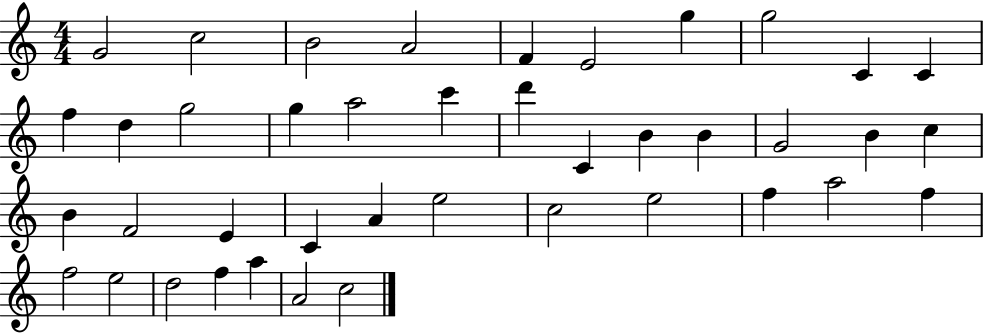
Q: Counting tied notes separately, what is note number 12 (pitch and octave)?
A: D5